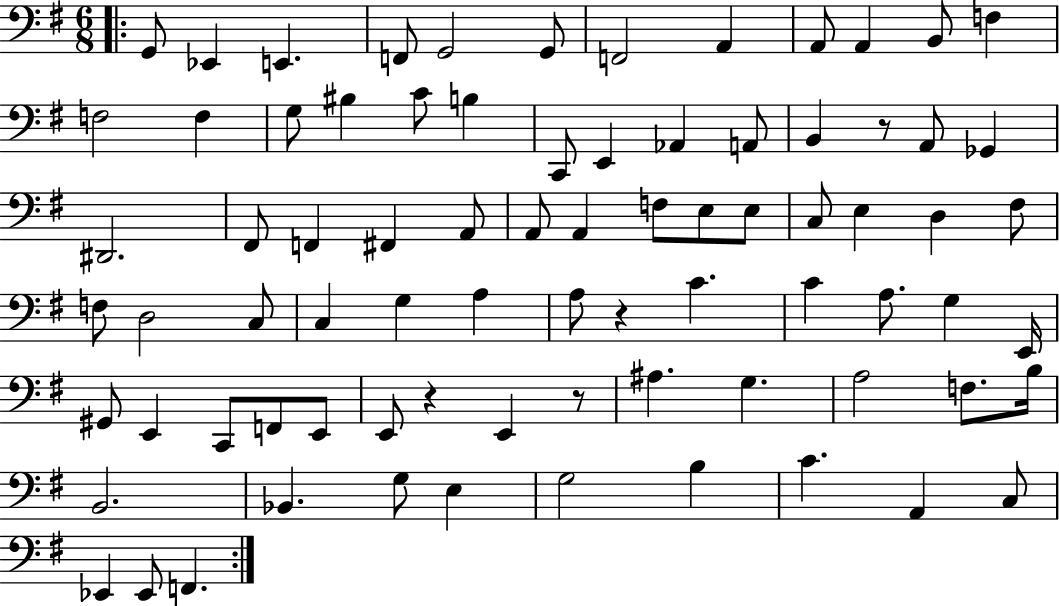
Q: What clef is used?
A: bass